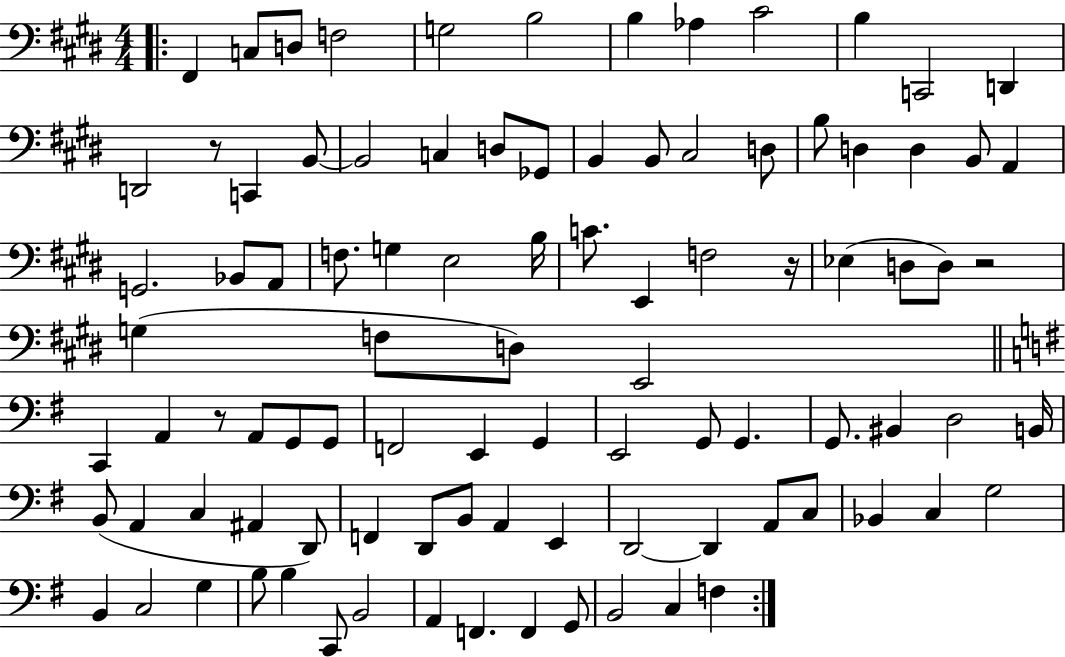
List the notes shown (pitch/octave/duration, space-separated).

F#2/q C3/e D3/e F3/h G3/h B3/h B3/q Ab3/q C#4/h B3/q C2/h D2/q D2/h R/e C2/q B2/e B2/h C3/q D3/e Gb2/e B2/q B2/e C#3/h D3/e B3/e D3/q D3/q B2/e A2/q G2/h. Bb2/e A2/e F3/e. G3/q E3/h B3/s C4/e. E2/q F3/h R/s Eb3/q D3/e D3/e R/h G3/q F3/e D3/e E2/h C2/q A2/q R/e A2/e G2/e G2/e F2/h E2/q G2/q E2/h G2/e G2/q. G2/e. B#2/q D3/h B2/s B2/e A2/q C3/q A#2/q D2/e F2/q D2/e B2/e A2/q E2/q D2/h D2/q A2/e C3/e Bb2/q C3/q G3/h B2/q C3/h G3/q B3/e B3/q C2/e B2/h A2/q F2/q. F2/q G2/e B2/h C3/q F3/q